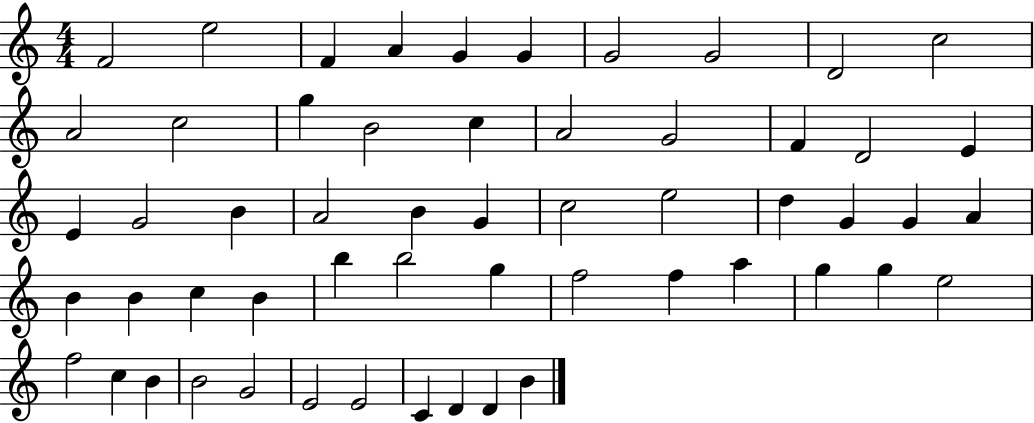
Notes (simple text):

F4/h E5/h F4/q A4/q G4/q G4/q G4/h G4/h D4/h C5/h A4/h C5/h G5/q B4/h C5/q A4/h G4/h F4/q D4/h E4/q E4/q G4/h B4/q A4/h B4/q G4/q C5/h E5/h D5/q G4/q G4/q A4/q B4/q B4/q C5/q B4/q B5/q B5/h G5/q F5/h F5/q A5/q G5/q G5/q E5/h F5/h C5/q B4/q B4/h G4/h E4/h E4/h C4/q D4/q D4/q B4/q